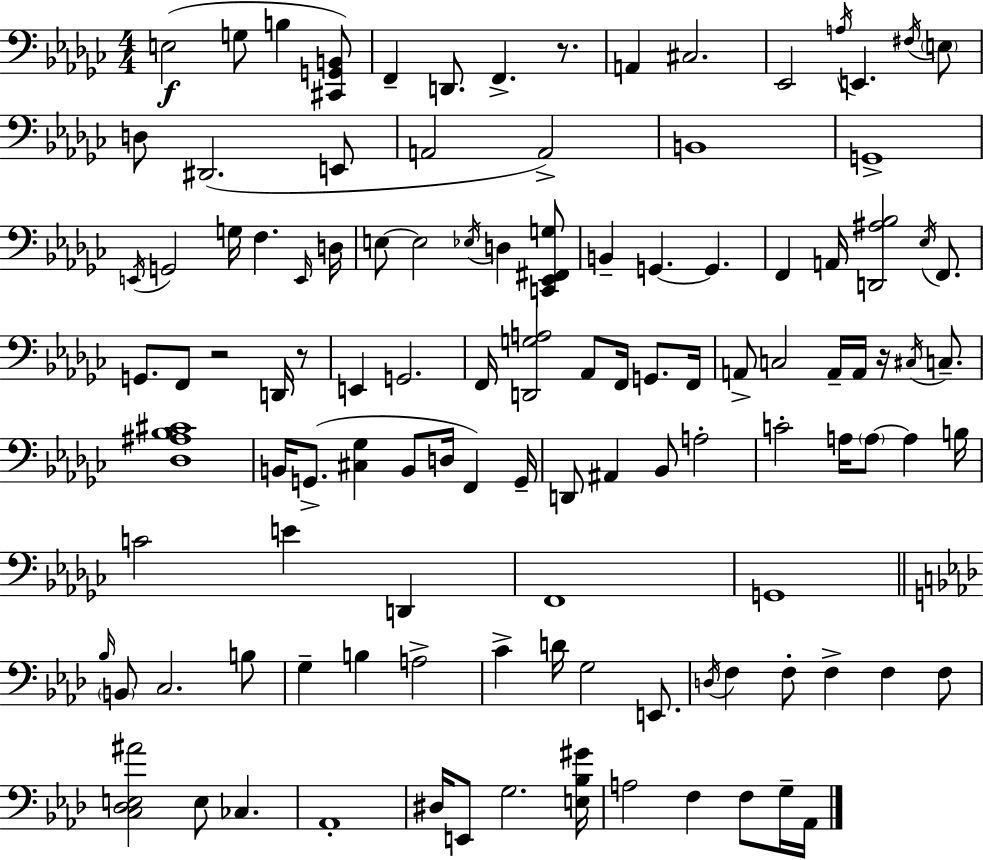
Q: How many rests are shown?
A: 4